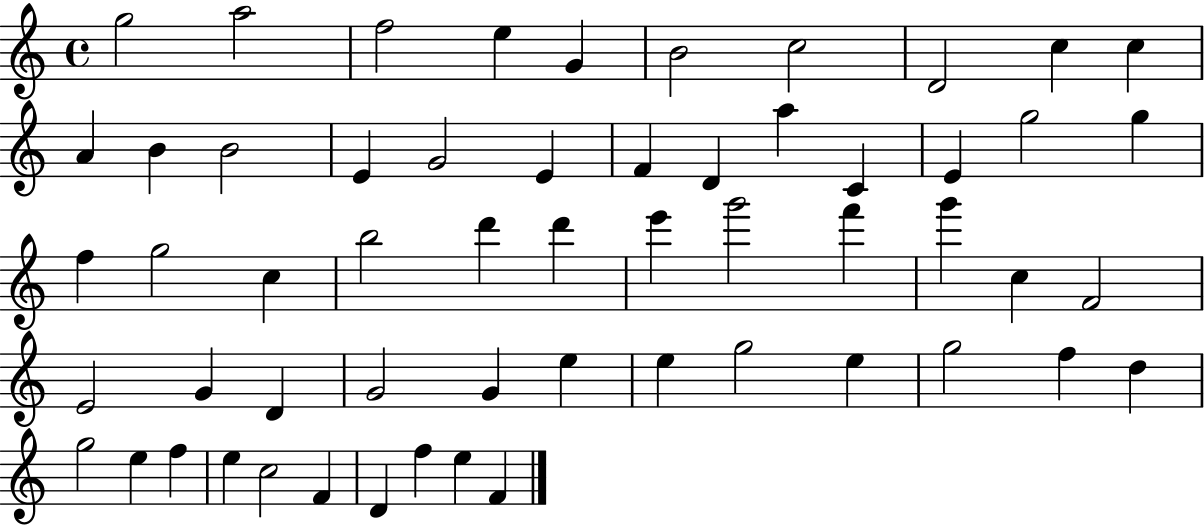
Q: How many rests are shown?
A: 0